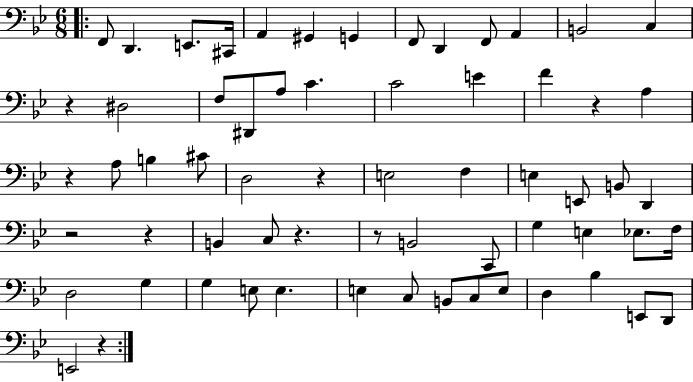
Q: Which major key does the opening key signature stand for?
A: Bb major